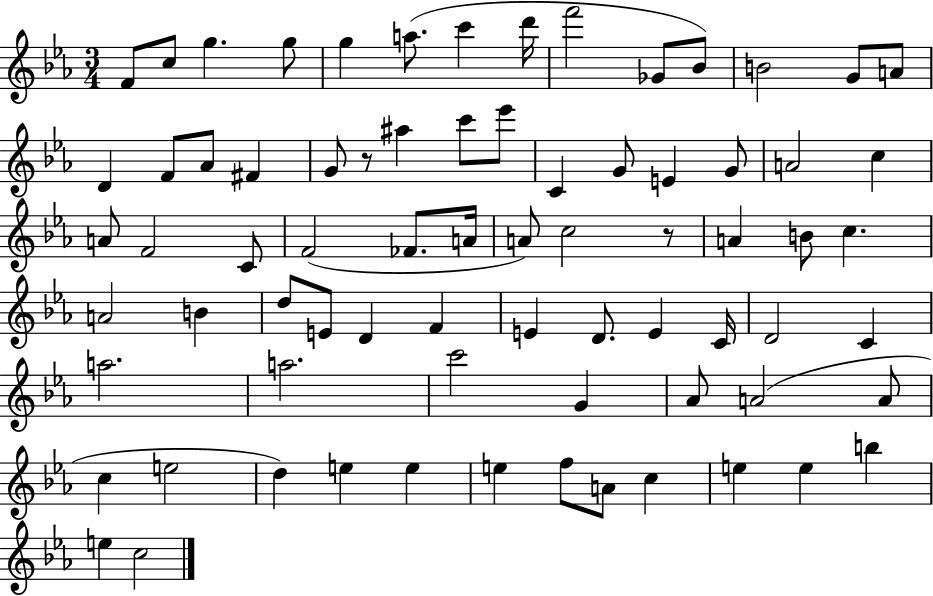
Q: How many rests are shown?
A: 2